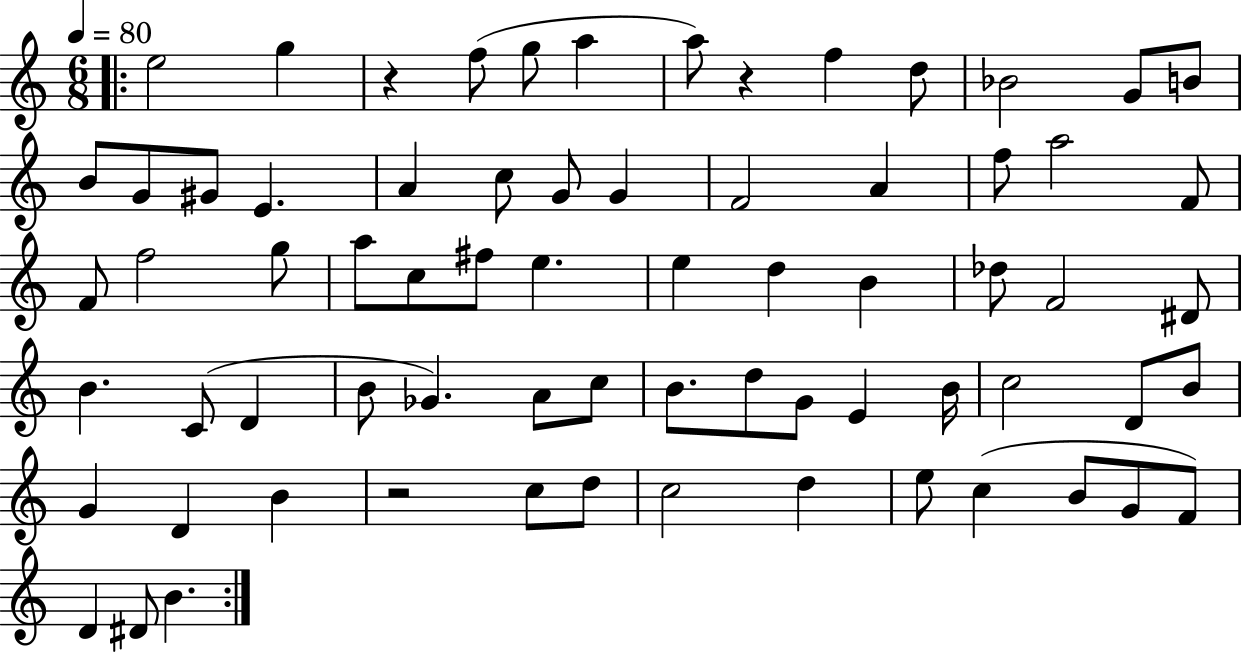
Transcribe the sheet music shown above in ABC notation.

X:1
T:
M:6/8
L:1/8
Q:1/4=80
K:C
|: e4 g2 | z2 (f g a2 | a) z2 f2 d | _B4 G =B |
B G ^G E3 | A2 c G G2 | F4 A2 | f a4 F |
F f4 g | a c ^f e3 | e2 d2 B2 | _d F4 ^D |
B3 (C D2 | B _G3) A c | B3/2 d G E2 B/2 | c4 D B |
G2 D2 B2 | z4 c d | c4 d2 | e (c2 B G F) |
D2 ^D B3 :|